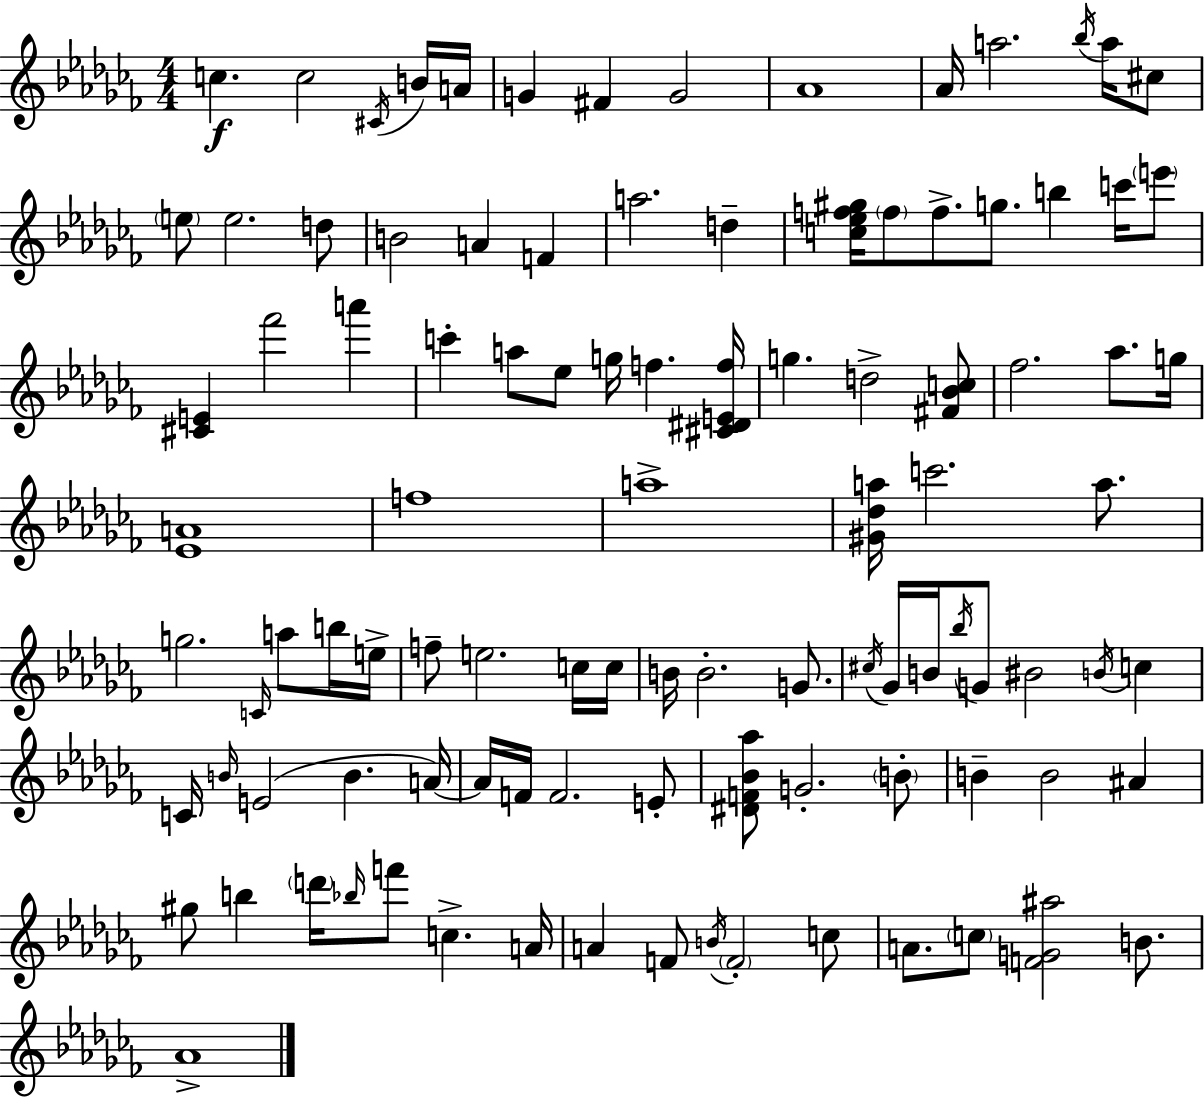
C5/q. C5/h {C#4/s} B4/s A4/s G4/q F#4/q G4/h Ab4/w Ab4/s A5/h. {Bb5/s} A5/s C#5/e E5/e E5/h. D5/e B4/h A4/q F4/q A5/h. D5/q [C5,Eb5,F5,G#5]/s F5/e F5/e. G5/e. B5/q C6/s E6/e [C#4,E4]/q Fb6/h A6/q C6/q A5/e Eb5/e G5/s F5/q. [C#4,D#4,E4,F5]/s G5/q. D5/h [F#4,Bb4,C5]/e Fb5/h. Ab5/e. G5/s [Eb4,A4]/w F5/w A5/w [G#4,Db5,A5]/s C6/h. A5/e. G5/h. {C4/s} A5/e B5/s E5/s F5/e E5/h. C5/s C5/s B4/s B4/h. G4/e. {C#5/s} Gb4/s B4/s {Bb5/s} G4/e B#4/h {B4/s} C5/q C4/s {B4/s} E4/h B4/q. A4/s A4/s F4/s F4/h. E4/e [D#4,F4,Bb4,Ab5]/e G4/h. B4/e B4/q B4/h A#4/q G#5/e B5/q D6/s {Bb5/s} F6/e C5/q. A4/s A4/q F4/e {B4/s} F4/h C5/e A4/e. C5/e [F4,G4,A#5]/h B4/e. Ab4/w